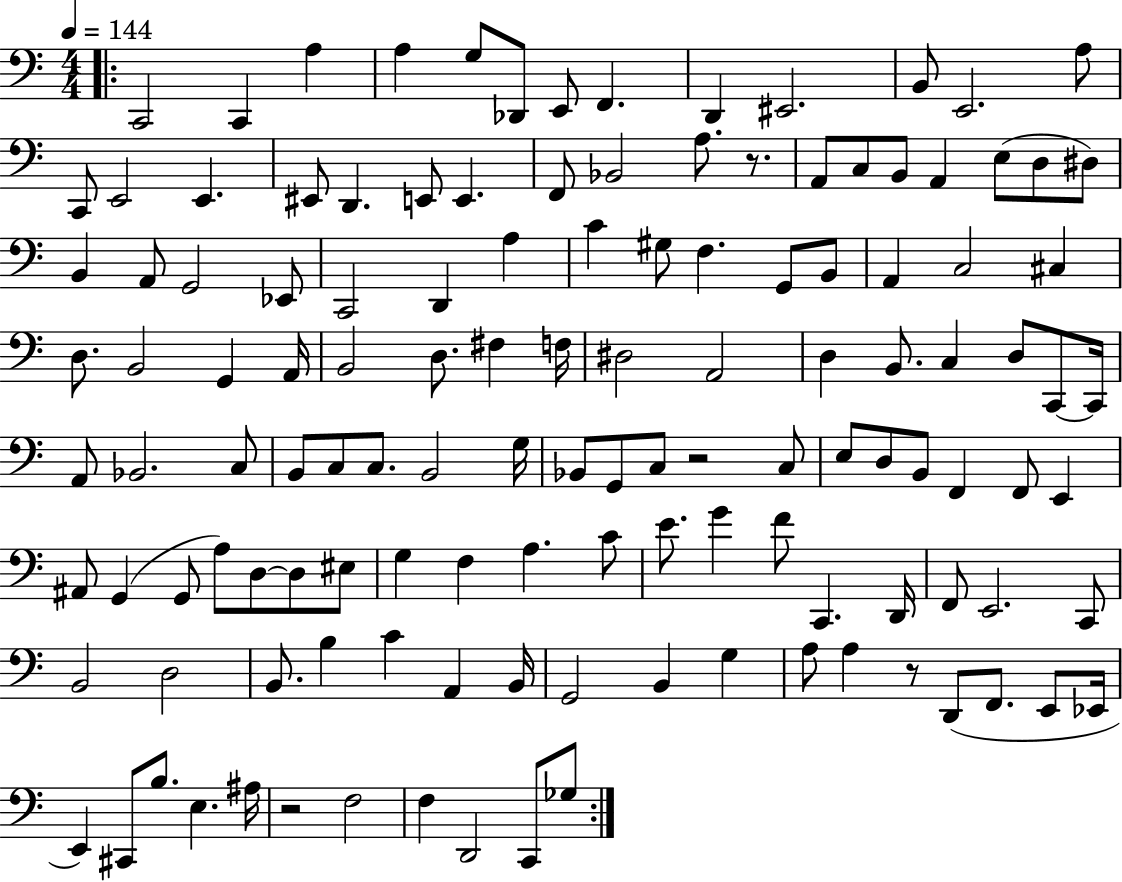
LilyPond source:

{
  \clef bass
  \numericTimeSignature
  \time 4/4
  \key c \major
  \tempo 4 = 144
  \repeat volta 2 { \bar ".|:" c,2 c,4 a4 | a4 g8 des,8 e,8 f,4. | d,4 eis,2. | b,8 e,2. a8 | \break c,8 e,2 e,4. | eis,8 d,4. e,8 e,4. | f,8 bes,2 a8. r8. | a,8 c8 b,8 a,4 e8( d8 dis8) | \break b,4 a,8 g,2 ees,8 | c,2 d,4 a4 | c'4 gis8 f4. g,8 b,8 | a,4 c2 cis4 | \break d8. b,2 g,4 a,16 | b,2 d8. fis4 f16 | dis2 a,2 | d4 b,8. c4 d8 c,8~ c,16 | \break a,8 bes,2. c8 | b,8 c8 c8. b,2 g16 | bes,8 g,8 c8 r2 c8 | e8 d8 b,8 f,4 f,8 e,4 | \break ais,8 g,4( g,8 a8) d8~ d8 eis8 | g4 f4 a4. c'8 | e'8. g'4 f'8 c,4. d,16 | f,8 e,2. c,8 | \break b,2 d2 | b,8. b4 c'4 a,4 b,16 | g,2 b,4 g4 | a8 a4 r8 d,8( f,8. e,8 ees,16 | \break e,4) cis,8 b8. e4. ais16 | r2 f2 | f4 d,2 c,8 ges8 | }
}